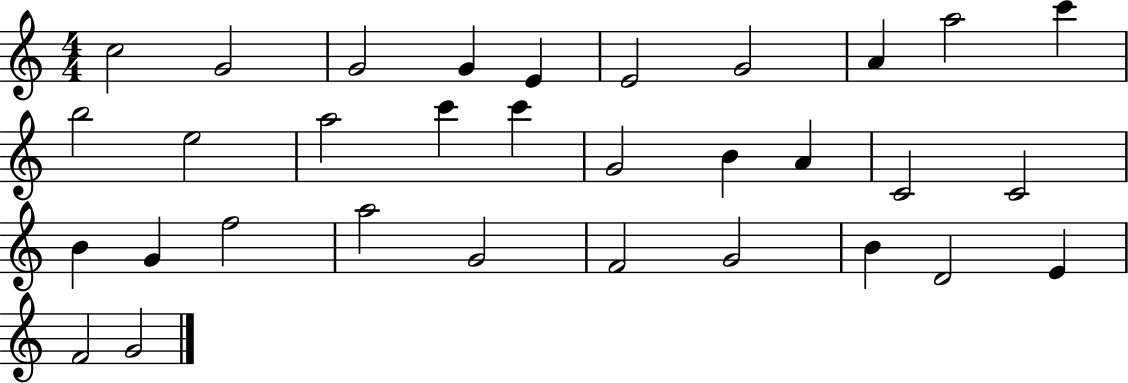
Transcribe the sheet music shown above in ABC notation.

X:1
T:
M:4/4
L:1/8
K:C
c4 G4 | G4 G2 E2 | E4 G4 | A2 a4 c'2 |
b4 e4 | a4 c'2 c'2 | G4 B2 A2 | C4 C4 |
B2 G2 f4 | a4 G4 | F4 G4 | B2 D4 E2 |
F4 G4 |]